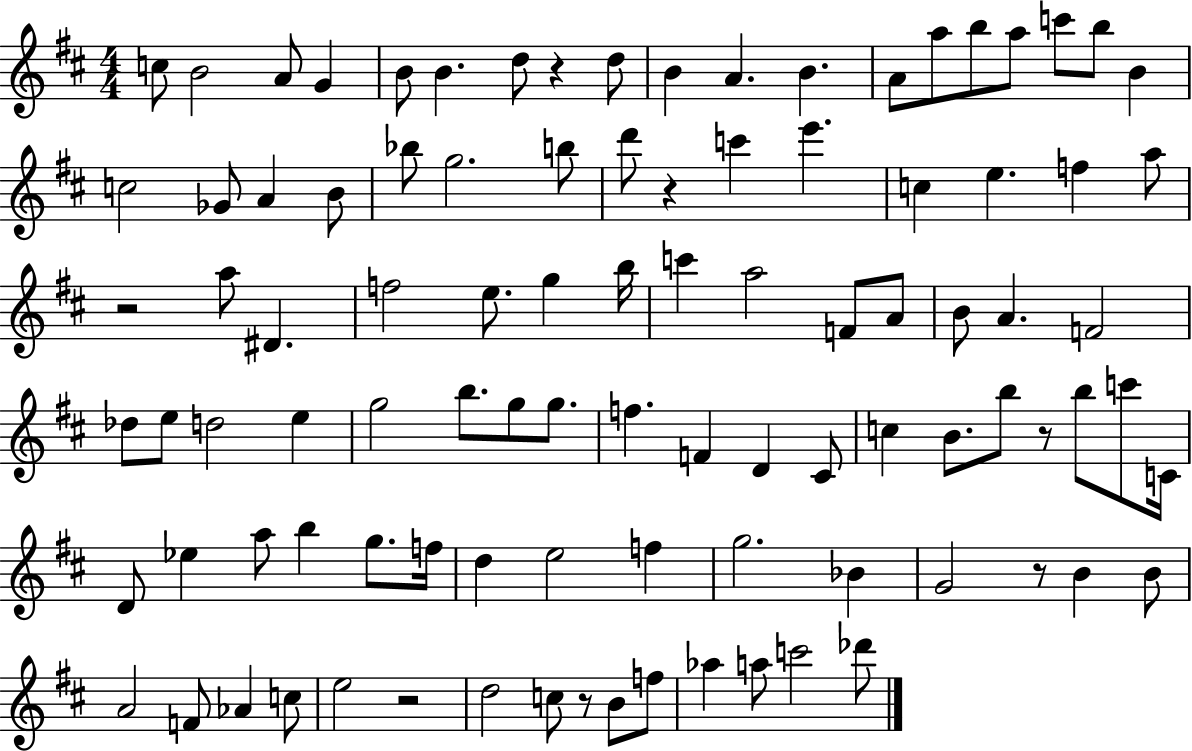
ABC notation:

X:1
T:
M:4/4
L:1/8
K:D
=c B4 A G2 | B B3 d z2 d | B2 A3 B3 | A a b a =c' b B2 |
=c4 _G A2 B | _b g6 =b | d' z2 =c'2 e'3 | =c2 e3 =f2 a |
z4 a ^D3 | =f4 e3/2 g2 b/2 | =c'2 a4 =F A | B A3 =F4 |
_d e =d4 e2 | g4 b3/2 g g3/2 | =f3 =F2 D2 C | =c2 B3/2 b z b =c' =C/2 |
D _e2 a b2 g3/2 =f/2 | d2 e4 =f2 | g6 _B2 | G4 z B2 B |
A4 =F _A2 =c | e4 z4 | d4 =c z B =f | _a2 =a =c'4 _d' |]